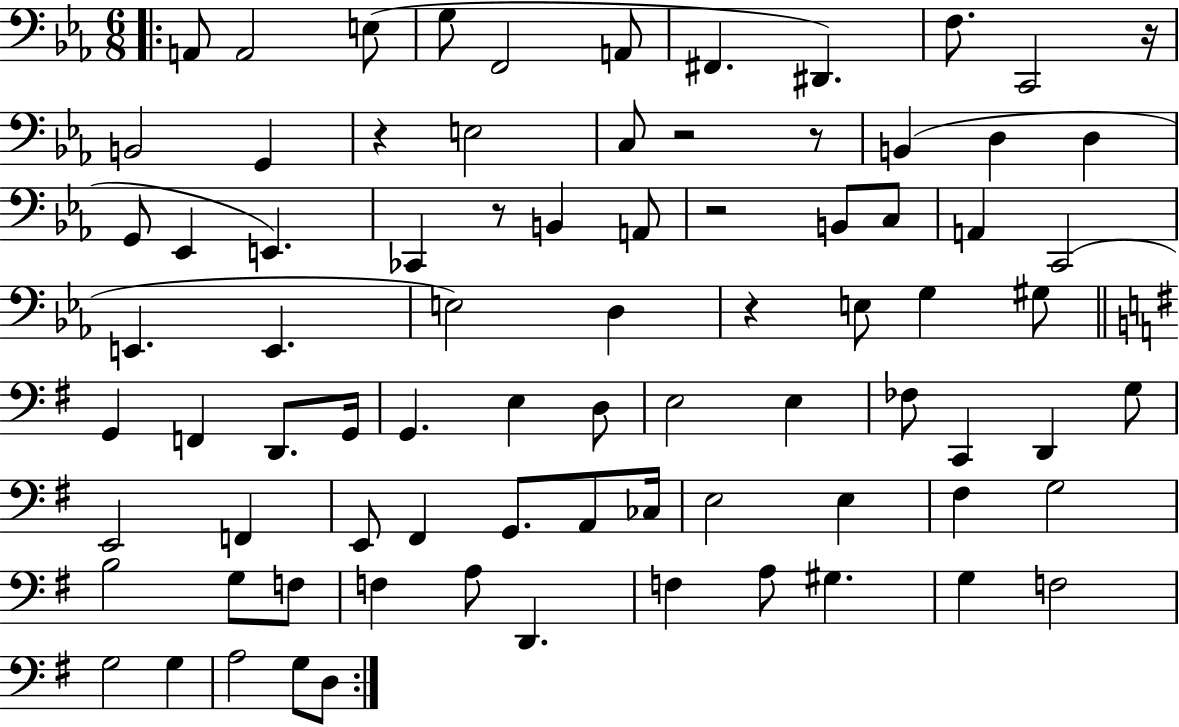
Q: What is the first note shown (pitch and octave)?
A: A2